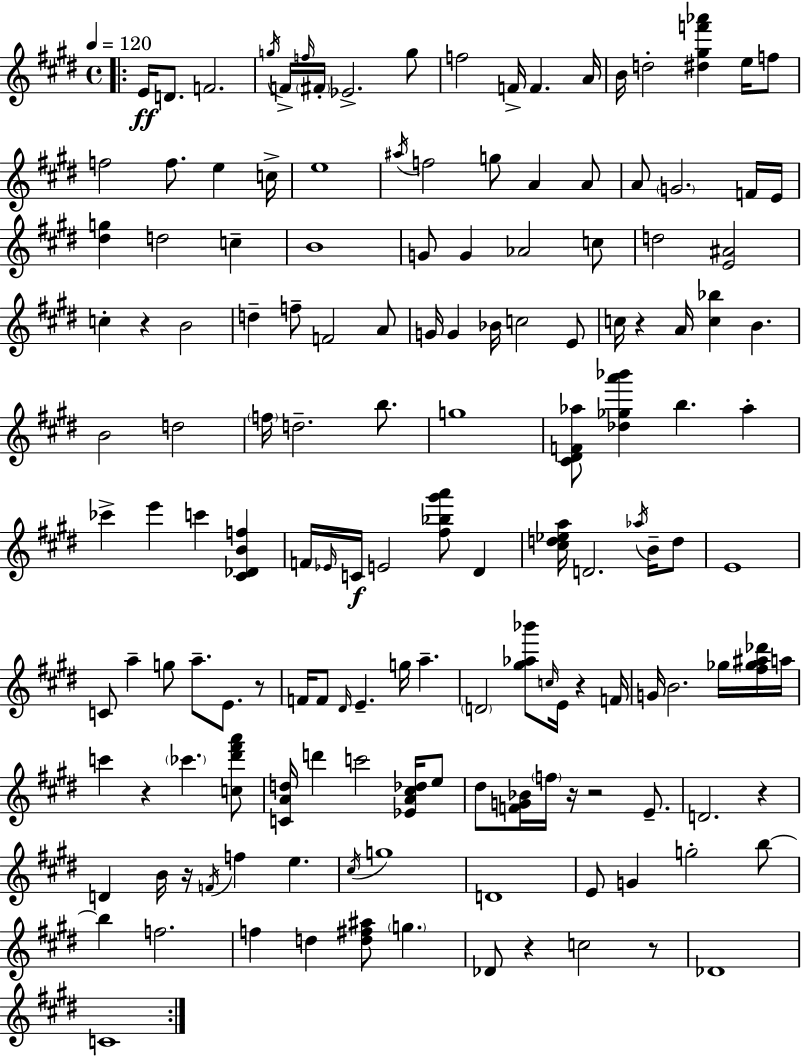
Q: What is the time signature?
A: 4/4